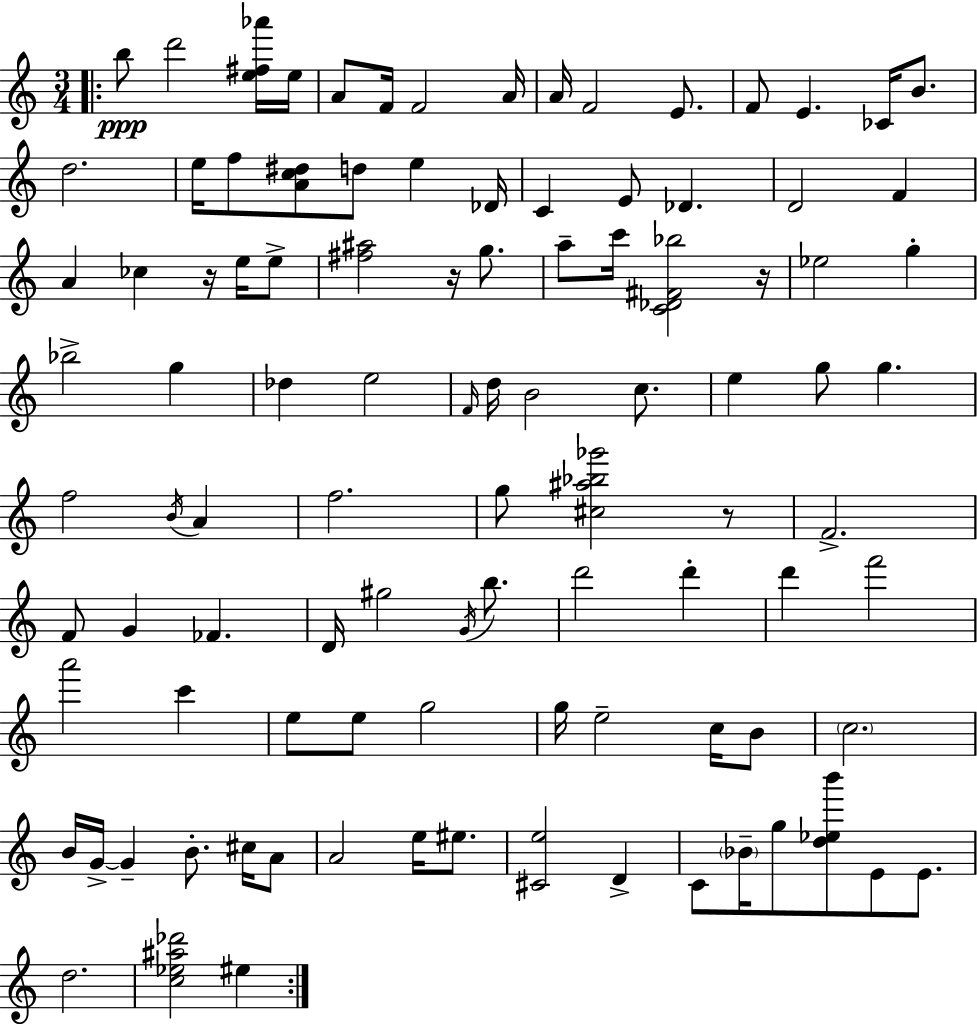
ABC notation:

X:1
T:
M:3/4
L:1/8
K:C
|: !ppp!b d'4 [e^f_a']/2 e/2 | A F/2 F4 A/2 | A/2 F4 E3/2 | F E3 _C/2 B3/2 |
d6 | e/2 f [Ac^d] =d e2 _D/2 | C2 E _D3 | D4 F2 |
A2 _c2 z/2 e/2 !accent!e | [^f^a]4 z/2 g3/2 | !tenuto!a c'/2 [C_D^F_b]4 z/2 | _e4 .g2 |
!accent!_b4 g2 | _d2 e4 | {F/2} d/2 B4 c3/2 | e2 g g3 |
f4 {/B/2} A2 | f6 | g [^c^a_b_g']4 z | !accent!F6 |
F G2 _F3 | D/2 ^g4 {/=G/2} b3/2 | d'4 .d'2 | d'2 f'4 |
a'4 c'2 | e e g4 | g/2 !tenuto!e4 c/2 B | c6 |
B/2 !accent!G/2- !tenuto!G2 .B3/2 ^c/2 A | A4 e/2 ^e3/2 | [^Ce]4 !accent!D2 | C !tenuto!_B/2 g [d_e=b'] =E =E3/2 |
d6 | [c_e^a_d']4 ^e2 :|